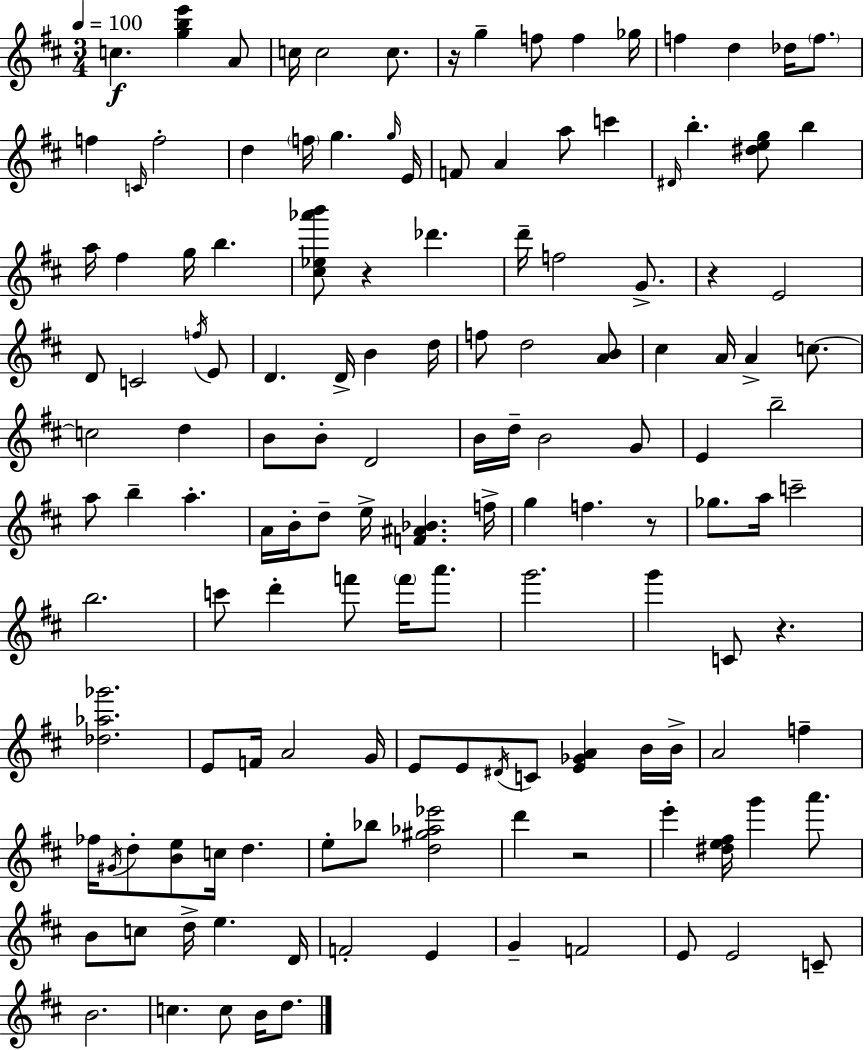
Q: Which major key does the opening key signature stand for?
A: D major